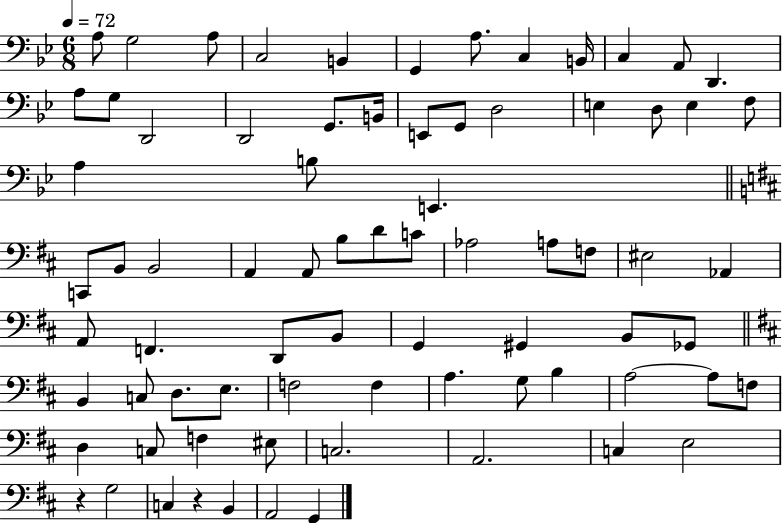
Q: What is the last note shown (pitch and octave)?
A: G2